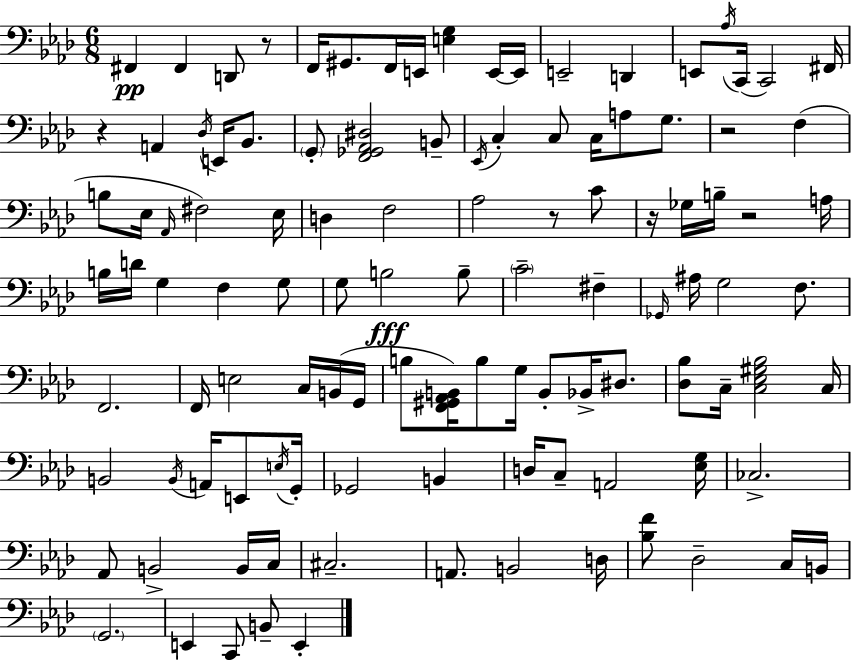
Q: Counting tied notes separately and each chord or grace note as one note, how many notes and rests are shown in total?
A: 110